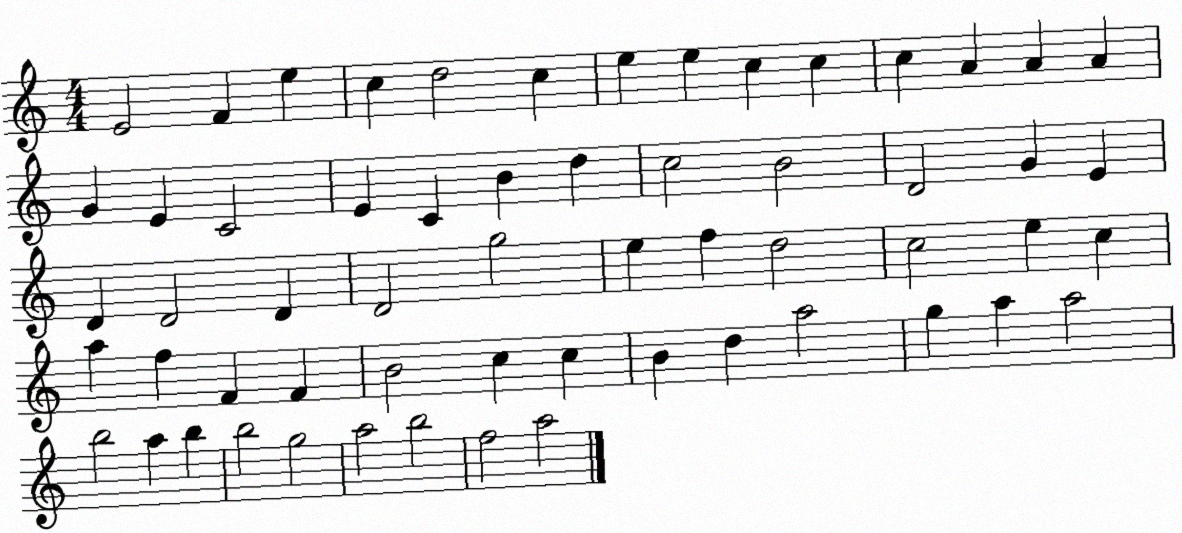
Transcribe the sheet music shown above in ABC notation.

X:1
T:
M:4/4
L:1/8
K:C
E4 F2 e2 | c2 d4 c2 | e2 e2 c2 c2 | c2 A2 A2 A2 |
G2 E2 C4 | E2 C2 B2 d2 | c4 B4 | D4 G2 E2 |
D2 D4 D2 | D4 g4 | e2 f2 d4 | c4 e2 c2 |
a2 f2 F2 F2 | B4 c2 c2 | B2 d2 a4 | g2 a2 a4 |
b4 a2 b2 | b4 g4 | a4 b4 | f4 a4 |]